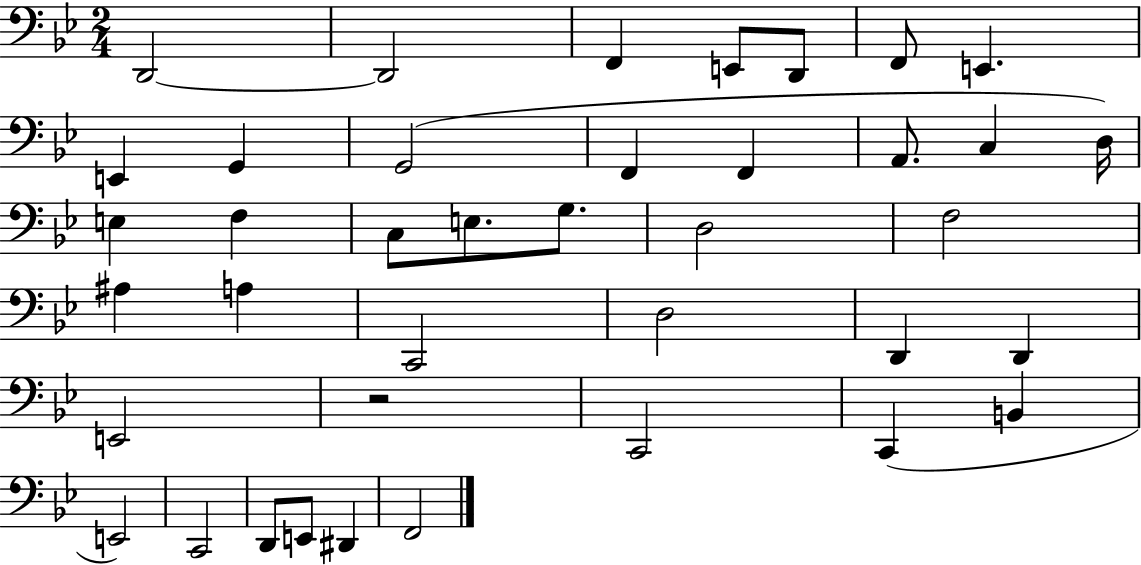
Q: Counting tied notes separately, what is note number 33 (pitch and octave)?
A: E2